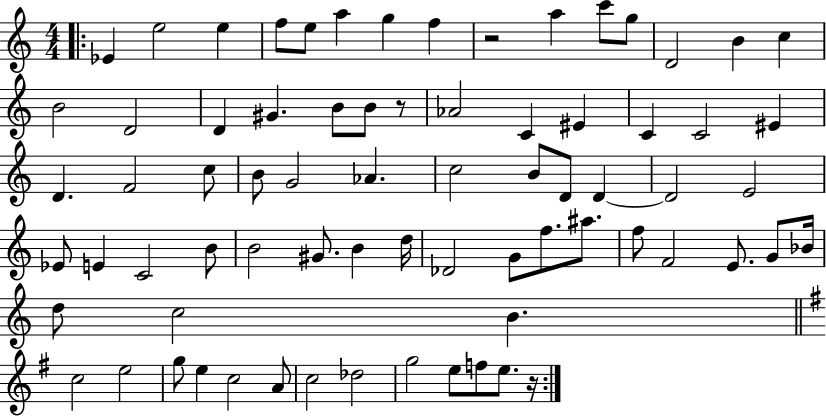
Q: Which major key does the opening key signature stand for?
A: C major